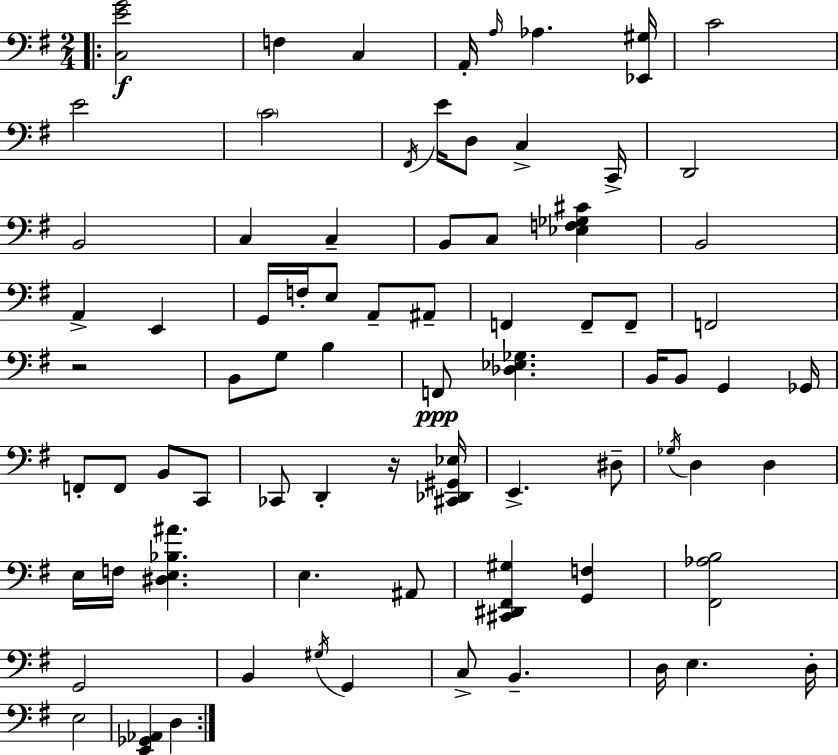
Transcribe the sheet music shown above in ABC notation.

X:1
T:
M:2/4
L:1/8
K:Em clef=bass
|: !f![C,EG]4 | =F,2 C,2 | .A,,/2 {A,/2} _A,3 [_E,,^G,]/2 | C4 |
E4 | C4 | {/F,,/2} E/2 D, !accent!C,2 !accent!C,,/2 | D,,4 |
B,,4 | C,2 !tenuto!C,2 | B,, C, [_E,=F,_G,^C]2 | B,,4 |
!accent!A,,2 E,,2 | G,,/2 .=F,/2 E, !tenuto!A,, !tenuto!^A,, | =F,,2 !tenuto!=F,, !tenuto!=F,, | =F,,4 |
z4 | B,, G, B,2 | !ppp!=F,, [_D,_E,_G,]3 | B,,/2 B,, G,,2 _G,,/2 |
.=F,, =F,, B,, C,, | _C,, .D,,2 z/2 [^C,,_D,,^G,,_E,]/2 | !accent!E,,3 !tenuto!^D, | {/_G,/2} D,2 D,2 |
E,/2 =F,/2 [^D,E,_B,^A]3 | E,3 ^A,, | [^C,,^D,,F,,^G,]2 [=G,,=F,]2 | [F,,_A,B,]4 |
G,,4 | B,,2 {/^G,/2} =G,,2 | !accent!C, !tenuto!B,,3 | D,/2 E,3 .D,/2 |
E,4 | [E,,_G,,_A,,]2 D,2 :|